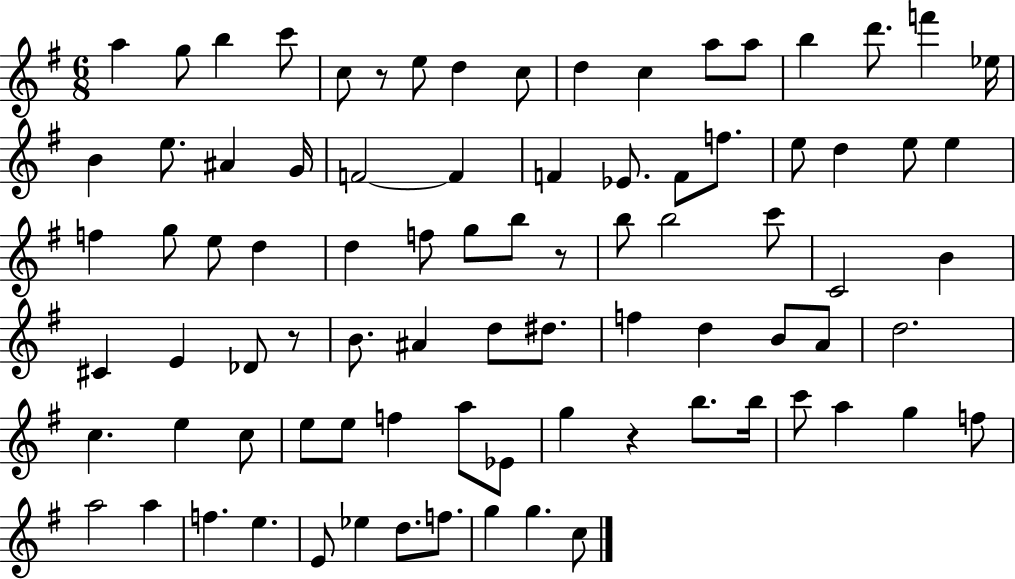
A5/q G5/e B5/q C6/e C5/e R/e E5/e D5/q C5/e D5/q C5/q A5/e A5/e B5/q D6/e. F6/q Eb5/s B4/q E5/e. A#4/q G4/s F4/h F4/q F4/q Eb4/e. F4/e F5/e. E5/e D5/q E5/e E5/q F5/q G5/e E5/e D5/q D5/q F5/e G5/e B5/e R/e B5/e B5/h C6/e C4/h B4/q C#4/q E4/q Db4/e R/e B4/e. A#4/q D5/e D#5/e. F5/q D5/q B4/e A4/e D5/h. C5/q. E5/q C5/e E5/e E5/e F5/q A5/e Eb4/e G5/q R/q B5/e. B5/s C6/e A5/q G5/q F5/e A5/h A5/q F5/q. E5/q. E4/e Eb5/q D5/e. F5/e. G5/q G5/q. C5/e